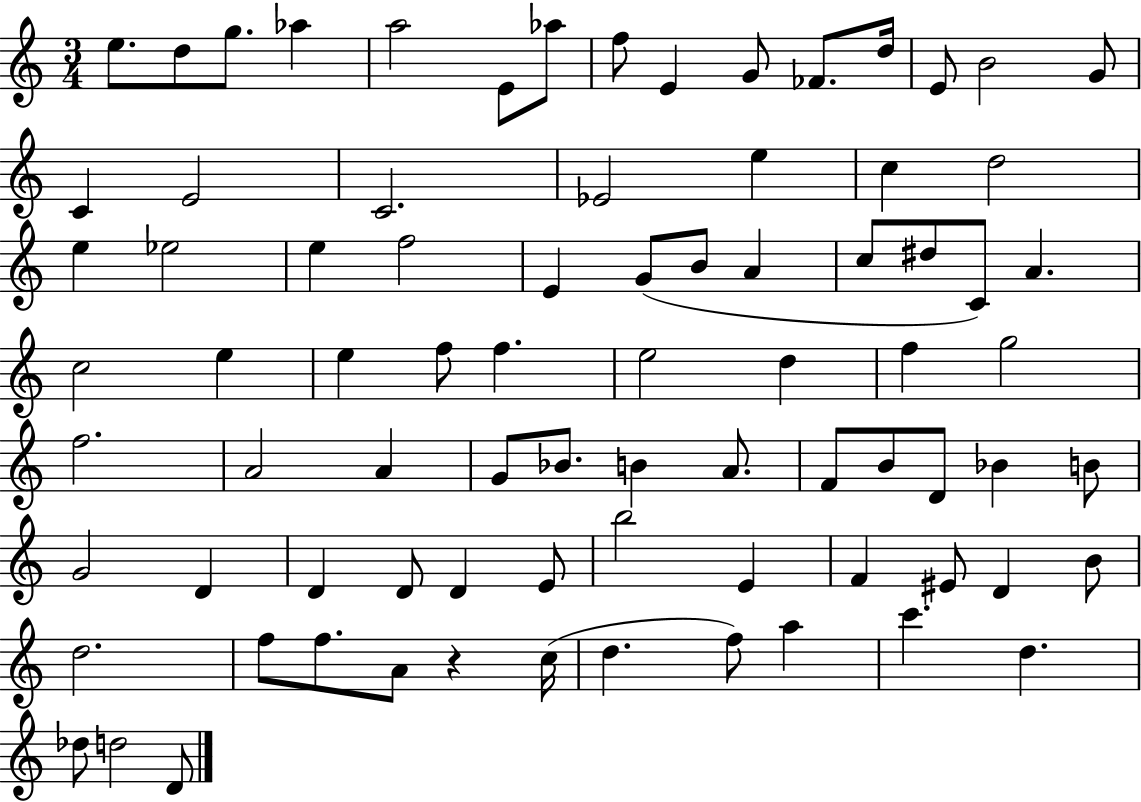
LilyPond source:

{
  \clef treble
  \numericTimeSignature
  \time 3/4
  \key c \major
  e''8. d''8 g''8. aes''4 | a''2 e'8 aes''8 | f''8 e'4 g'8 fes'8. d''16 | e'8 b'2 g'8 | \break c'4 e'2 | c'2. | ees'2 e''4 | c''4 d''2 | \break e''4 ees''2 | e''4 f''2 | e'4 g'8( b'8 a'4 | c''8 dis''8 c'8) a'4. | \break c''2 e''4 | e''4 f''8 f''4. | e''2 d''4 | f''4 g''2 | \break f''2. | a'2 a'4 | g'8 bes'8. b'4 a'8. | f'8 b'8 d'8 bes'4 b'8 | \break g'2 d'4 | d'4 d'8 d'4 e'8 | b''2 e'4 | f'4 eis'8 d'4 b'8 | \break d''2. | f''8 f''8. a'8 r4 c''16( | d''4. f''8) a''4 | c'''4. d''4. | \break des''8 d''2 d'8 | \bar "|."
}